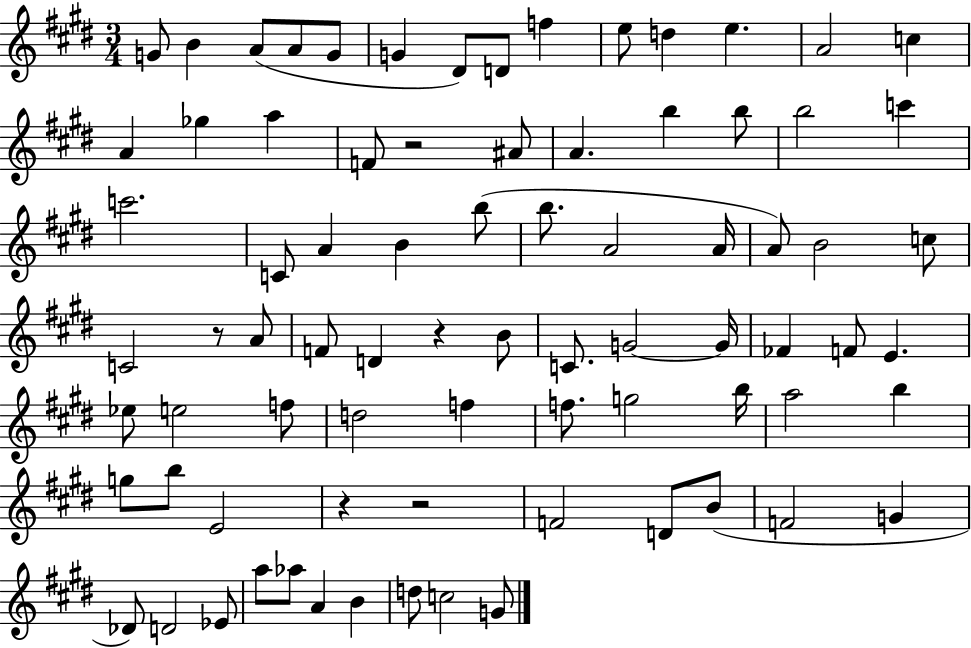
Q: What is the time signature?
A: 3/4